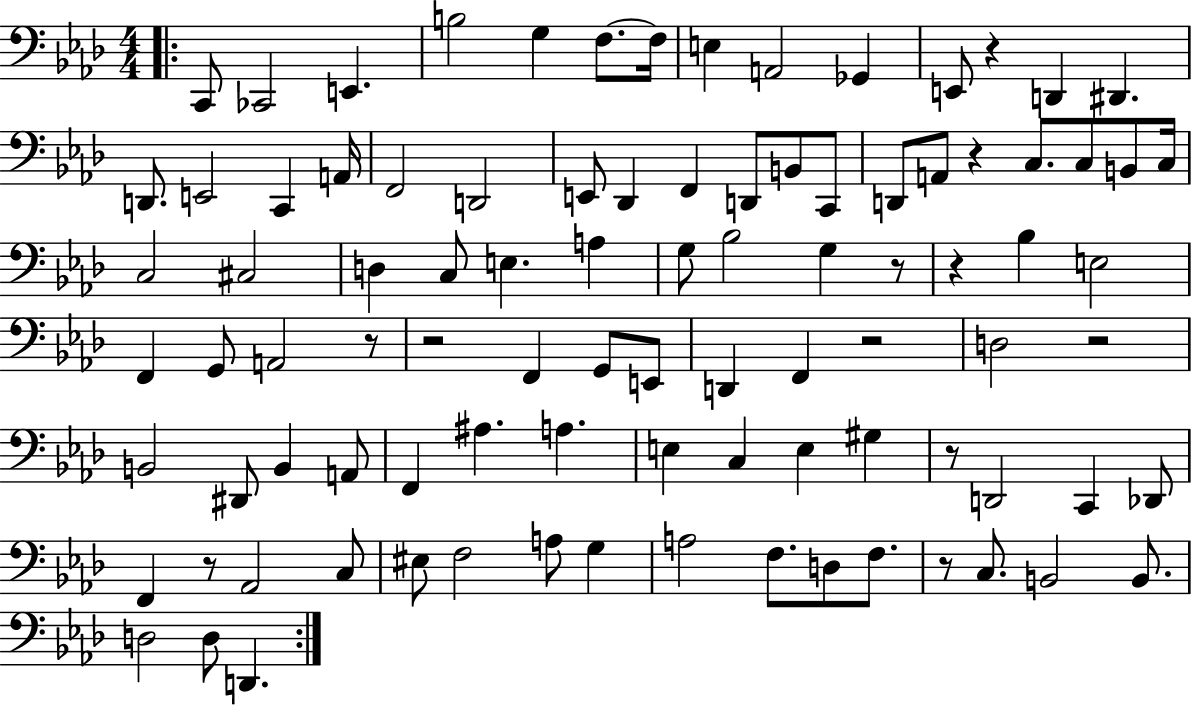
X:1
T:
M:4/4
L:1/8
K:Ab clef=bass
|: C,, _C,,4 =E,,3 | =B,4 G,2 F,3/2- F,/2 | =E,2 =A,,4 _G,,2 | =E,, z2 =D,,2 ^D,,3 |
=D,,3/2 =E,,4 C,,2 =A,,/2 | F,,4 =D,,4 | =E,, D,,2 F,,2 =D,, =B,, C,, | =D,, =A,, z2 C,3/2 C, =B,, C,/2 |
C,4 ^C,4 | =D,2 C, =E,3 =A,2 | G, B,4 G,2 z | z2 B,2 =E,4 |
F,,2 G,, =A,,4 z | z4 F,,2 G,, =E,, | =D,,2 F,,2 z4 | =D,4 z4 |
=B,,4 ^D,, =B,,2 =A,, | F,,2 ^A,3 =A,3 | =E,2 C,2 =E,2 ^G,2 | z =D,,4 C,,2 _D,, |
F,,2 z A,,4 C, | ^E, F,4 =A, G,2 | =A,4 F,3/2 =D, F,3/2 | z C,3/2 =B,,4 =B,,3/2 |
=D,4 =D, =D,,3 :|